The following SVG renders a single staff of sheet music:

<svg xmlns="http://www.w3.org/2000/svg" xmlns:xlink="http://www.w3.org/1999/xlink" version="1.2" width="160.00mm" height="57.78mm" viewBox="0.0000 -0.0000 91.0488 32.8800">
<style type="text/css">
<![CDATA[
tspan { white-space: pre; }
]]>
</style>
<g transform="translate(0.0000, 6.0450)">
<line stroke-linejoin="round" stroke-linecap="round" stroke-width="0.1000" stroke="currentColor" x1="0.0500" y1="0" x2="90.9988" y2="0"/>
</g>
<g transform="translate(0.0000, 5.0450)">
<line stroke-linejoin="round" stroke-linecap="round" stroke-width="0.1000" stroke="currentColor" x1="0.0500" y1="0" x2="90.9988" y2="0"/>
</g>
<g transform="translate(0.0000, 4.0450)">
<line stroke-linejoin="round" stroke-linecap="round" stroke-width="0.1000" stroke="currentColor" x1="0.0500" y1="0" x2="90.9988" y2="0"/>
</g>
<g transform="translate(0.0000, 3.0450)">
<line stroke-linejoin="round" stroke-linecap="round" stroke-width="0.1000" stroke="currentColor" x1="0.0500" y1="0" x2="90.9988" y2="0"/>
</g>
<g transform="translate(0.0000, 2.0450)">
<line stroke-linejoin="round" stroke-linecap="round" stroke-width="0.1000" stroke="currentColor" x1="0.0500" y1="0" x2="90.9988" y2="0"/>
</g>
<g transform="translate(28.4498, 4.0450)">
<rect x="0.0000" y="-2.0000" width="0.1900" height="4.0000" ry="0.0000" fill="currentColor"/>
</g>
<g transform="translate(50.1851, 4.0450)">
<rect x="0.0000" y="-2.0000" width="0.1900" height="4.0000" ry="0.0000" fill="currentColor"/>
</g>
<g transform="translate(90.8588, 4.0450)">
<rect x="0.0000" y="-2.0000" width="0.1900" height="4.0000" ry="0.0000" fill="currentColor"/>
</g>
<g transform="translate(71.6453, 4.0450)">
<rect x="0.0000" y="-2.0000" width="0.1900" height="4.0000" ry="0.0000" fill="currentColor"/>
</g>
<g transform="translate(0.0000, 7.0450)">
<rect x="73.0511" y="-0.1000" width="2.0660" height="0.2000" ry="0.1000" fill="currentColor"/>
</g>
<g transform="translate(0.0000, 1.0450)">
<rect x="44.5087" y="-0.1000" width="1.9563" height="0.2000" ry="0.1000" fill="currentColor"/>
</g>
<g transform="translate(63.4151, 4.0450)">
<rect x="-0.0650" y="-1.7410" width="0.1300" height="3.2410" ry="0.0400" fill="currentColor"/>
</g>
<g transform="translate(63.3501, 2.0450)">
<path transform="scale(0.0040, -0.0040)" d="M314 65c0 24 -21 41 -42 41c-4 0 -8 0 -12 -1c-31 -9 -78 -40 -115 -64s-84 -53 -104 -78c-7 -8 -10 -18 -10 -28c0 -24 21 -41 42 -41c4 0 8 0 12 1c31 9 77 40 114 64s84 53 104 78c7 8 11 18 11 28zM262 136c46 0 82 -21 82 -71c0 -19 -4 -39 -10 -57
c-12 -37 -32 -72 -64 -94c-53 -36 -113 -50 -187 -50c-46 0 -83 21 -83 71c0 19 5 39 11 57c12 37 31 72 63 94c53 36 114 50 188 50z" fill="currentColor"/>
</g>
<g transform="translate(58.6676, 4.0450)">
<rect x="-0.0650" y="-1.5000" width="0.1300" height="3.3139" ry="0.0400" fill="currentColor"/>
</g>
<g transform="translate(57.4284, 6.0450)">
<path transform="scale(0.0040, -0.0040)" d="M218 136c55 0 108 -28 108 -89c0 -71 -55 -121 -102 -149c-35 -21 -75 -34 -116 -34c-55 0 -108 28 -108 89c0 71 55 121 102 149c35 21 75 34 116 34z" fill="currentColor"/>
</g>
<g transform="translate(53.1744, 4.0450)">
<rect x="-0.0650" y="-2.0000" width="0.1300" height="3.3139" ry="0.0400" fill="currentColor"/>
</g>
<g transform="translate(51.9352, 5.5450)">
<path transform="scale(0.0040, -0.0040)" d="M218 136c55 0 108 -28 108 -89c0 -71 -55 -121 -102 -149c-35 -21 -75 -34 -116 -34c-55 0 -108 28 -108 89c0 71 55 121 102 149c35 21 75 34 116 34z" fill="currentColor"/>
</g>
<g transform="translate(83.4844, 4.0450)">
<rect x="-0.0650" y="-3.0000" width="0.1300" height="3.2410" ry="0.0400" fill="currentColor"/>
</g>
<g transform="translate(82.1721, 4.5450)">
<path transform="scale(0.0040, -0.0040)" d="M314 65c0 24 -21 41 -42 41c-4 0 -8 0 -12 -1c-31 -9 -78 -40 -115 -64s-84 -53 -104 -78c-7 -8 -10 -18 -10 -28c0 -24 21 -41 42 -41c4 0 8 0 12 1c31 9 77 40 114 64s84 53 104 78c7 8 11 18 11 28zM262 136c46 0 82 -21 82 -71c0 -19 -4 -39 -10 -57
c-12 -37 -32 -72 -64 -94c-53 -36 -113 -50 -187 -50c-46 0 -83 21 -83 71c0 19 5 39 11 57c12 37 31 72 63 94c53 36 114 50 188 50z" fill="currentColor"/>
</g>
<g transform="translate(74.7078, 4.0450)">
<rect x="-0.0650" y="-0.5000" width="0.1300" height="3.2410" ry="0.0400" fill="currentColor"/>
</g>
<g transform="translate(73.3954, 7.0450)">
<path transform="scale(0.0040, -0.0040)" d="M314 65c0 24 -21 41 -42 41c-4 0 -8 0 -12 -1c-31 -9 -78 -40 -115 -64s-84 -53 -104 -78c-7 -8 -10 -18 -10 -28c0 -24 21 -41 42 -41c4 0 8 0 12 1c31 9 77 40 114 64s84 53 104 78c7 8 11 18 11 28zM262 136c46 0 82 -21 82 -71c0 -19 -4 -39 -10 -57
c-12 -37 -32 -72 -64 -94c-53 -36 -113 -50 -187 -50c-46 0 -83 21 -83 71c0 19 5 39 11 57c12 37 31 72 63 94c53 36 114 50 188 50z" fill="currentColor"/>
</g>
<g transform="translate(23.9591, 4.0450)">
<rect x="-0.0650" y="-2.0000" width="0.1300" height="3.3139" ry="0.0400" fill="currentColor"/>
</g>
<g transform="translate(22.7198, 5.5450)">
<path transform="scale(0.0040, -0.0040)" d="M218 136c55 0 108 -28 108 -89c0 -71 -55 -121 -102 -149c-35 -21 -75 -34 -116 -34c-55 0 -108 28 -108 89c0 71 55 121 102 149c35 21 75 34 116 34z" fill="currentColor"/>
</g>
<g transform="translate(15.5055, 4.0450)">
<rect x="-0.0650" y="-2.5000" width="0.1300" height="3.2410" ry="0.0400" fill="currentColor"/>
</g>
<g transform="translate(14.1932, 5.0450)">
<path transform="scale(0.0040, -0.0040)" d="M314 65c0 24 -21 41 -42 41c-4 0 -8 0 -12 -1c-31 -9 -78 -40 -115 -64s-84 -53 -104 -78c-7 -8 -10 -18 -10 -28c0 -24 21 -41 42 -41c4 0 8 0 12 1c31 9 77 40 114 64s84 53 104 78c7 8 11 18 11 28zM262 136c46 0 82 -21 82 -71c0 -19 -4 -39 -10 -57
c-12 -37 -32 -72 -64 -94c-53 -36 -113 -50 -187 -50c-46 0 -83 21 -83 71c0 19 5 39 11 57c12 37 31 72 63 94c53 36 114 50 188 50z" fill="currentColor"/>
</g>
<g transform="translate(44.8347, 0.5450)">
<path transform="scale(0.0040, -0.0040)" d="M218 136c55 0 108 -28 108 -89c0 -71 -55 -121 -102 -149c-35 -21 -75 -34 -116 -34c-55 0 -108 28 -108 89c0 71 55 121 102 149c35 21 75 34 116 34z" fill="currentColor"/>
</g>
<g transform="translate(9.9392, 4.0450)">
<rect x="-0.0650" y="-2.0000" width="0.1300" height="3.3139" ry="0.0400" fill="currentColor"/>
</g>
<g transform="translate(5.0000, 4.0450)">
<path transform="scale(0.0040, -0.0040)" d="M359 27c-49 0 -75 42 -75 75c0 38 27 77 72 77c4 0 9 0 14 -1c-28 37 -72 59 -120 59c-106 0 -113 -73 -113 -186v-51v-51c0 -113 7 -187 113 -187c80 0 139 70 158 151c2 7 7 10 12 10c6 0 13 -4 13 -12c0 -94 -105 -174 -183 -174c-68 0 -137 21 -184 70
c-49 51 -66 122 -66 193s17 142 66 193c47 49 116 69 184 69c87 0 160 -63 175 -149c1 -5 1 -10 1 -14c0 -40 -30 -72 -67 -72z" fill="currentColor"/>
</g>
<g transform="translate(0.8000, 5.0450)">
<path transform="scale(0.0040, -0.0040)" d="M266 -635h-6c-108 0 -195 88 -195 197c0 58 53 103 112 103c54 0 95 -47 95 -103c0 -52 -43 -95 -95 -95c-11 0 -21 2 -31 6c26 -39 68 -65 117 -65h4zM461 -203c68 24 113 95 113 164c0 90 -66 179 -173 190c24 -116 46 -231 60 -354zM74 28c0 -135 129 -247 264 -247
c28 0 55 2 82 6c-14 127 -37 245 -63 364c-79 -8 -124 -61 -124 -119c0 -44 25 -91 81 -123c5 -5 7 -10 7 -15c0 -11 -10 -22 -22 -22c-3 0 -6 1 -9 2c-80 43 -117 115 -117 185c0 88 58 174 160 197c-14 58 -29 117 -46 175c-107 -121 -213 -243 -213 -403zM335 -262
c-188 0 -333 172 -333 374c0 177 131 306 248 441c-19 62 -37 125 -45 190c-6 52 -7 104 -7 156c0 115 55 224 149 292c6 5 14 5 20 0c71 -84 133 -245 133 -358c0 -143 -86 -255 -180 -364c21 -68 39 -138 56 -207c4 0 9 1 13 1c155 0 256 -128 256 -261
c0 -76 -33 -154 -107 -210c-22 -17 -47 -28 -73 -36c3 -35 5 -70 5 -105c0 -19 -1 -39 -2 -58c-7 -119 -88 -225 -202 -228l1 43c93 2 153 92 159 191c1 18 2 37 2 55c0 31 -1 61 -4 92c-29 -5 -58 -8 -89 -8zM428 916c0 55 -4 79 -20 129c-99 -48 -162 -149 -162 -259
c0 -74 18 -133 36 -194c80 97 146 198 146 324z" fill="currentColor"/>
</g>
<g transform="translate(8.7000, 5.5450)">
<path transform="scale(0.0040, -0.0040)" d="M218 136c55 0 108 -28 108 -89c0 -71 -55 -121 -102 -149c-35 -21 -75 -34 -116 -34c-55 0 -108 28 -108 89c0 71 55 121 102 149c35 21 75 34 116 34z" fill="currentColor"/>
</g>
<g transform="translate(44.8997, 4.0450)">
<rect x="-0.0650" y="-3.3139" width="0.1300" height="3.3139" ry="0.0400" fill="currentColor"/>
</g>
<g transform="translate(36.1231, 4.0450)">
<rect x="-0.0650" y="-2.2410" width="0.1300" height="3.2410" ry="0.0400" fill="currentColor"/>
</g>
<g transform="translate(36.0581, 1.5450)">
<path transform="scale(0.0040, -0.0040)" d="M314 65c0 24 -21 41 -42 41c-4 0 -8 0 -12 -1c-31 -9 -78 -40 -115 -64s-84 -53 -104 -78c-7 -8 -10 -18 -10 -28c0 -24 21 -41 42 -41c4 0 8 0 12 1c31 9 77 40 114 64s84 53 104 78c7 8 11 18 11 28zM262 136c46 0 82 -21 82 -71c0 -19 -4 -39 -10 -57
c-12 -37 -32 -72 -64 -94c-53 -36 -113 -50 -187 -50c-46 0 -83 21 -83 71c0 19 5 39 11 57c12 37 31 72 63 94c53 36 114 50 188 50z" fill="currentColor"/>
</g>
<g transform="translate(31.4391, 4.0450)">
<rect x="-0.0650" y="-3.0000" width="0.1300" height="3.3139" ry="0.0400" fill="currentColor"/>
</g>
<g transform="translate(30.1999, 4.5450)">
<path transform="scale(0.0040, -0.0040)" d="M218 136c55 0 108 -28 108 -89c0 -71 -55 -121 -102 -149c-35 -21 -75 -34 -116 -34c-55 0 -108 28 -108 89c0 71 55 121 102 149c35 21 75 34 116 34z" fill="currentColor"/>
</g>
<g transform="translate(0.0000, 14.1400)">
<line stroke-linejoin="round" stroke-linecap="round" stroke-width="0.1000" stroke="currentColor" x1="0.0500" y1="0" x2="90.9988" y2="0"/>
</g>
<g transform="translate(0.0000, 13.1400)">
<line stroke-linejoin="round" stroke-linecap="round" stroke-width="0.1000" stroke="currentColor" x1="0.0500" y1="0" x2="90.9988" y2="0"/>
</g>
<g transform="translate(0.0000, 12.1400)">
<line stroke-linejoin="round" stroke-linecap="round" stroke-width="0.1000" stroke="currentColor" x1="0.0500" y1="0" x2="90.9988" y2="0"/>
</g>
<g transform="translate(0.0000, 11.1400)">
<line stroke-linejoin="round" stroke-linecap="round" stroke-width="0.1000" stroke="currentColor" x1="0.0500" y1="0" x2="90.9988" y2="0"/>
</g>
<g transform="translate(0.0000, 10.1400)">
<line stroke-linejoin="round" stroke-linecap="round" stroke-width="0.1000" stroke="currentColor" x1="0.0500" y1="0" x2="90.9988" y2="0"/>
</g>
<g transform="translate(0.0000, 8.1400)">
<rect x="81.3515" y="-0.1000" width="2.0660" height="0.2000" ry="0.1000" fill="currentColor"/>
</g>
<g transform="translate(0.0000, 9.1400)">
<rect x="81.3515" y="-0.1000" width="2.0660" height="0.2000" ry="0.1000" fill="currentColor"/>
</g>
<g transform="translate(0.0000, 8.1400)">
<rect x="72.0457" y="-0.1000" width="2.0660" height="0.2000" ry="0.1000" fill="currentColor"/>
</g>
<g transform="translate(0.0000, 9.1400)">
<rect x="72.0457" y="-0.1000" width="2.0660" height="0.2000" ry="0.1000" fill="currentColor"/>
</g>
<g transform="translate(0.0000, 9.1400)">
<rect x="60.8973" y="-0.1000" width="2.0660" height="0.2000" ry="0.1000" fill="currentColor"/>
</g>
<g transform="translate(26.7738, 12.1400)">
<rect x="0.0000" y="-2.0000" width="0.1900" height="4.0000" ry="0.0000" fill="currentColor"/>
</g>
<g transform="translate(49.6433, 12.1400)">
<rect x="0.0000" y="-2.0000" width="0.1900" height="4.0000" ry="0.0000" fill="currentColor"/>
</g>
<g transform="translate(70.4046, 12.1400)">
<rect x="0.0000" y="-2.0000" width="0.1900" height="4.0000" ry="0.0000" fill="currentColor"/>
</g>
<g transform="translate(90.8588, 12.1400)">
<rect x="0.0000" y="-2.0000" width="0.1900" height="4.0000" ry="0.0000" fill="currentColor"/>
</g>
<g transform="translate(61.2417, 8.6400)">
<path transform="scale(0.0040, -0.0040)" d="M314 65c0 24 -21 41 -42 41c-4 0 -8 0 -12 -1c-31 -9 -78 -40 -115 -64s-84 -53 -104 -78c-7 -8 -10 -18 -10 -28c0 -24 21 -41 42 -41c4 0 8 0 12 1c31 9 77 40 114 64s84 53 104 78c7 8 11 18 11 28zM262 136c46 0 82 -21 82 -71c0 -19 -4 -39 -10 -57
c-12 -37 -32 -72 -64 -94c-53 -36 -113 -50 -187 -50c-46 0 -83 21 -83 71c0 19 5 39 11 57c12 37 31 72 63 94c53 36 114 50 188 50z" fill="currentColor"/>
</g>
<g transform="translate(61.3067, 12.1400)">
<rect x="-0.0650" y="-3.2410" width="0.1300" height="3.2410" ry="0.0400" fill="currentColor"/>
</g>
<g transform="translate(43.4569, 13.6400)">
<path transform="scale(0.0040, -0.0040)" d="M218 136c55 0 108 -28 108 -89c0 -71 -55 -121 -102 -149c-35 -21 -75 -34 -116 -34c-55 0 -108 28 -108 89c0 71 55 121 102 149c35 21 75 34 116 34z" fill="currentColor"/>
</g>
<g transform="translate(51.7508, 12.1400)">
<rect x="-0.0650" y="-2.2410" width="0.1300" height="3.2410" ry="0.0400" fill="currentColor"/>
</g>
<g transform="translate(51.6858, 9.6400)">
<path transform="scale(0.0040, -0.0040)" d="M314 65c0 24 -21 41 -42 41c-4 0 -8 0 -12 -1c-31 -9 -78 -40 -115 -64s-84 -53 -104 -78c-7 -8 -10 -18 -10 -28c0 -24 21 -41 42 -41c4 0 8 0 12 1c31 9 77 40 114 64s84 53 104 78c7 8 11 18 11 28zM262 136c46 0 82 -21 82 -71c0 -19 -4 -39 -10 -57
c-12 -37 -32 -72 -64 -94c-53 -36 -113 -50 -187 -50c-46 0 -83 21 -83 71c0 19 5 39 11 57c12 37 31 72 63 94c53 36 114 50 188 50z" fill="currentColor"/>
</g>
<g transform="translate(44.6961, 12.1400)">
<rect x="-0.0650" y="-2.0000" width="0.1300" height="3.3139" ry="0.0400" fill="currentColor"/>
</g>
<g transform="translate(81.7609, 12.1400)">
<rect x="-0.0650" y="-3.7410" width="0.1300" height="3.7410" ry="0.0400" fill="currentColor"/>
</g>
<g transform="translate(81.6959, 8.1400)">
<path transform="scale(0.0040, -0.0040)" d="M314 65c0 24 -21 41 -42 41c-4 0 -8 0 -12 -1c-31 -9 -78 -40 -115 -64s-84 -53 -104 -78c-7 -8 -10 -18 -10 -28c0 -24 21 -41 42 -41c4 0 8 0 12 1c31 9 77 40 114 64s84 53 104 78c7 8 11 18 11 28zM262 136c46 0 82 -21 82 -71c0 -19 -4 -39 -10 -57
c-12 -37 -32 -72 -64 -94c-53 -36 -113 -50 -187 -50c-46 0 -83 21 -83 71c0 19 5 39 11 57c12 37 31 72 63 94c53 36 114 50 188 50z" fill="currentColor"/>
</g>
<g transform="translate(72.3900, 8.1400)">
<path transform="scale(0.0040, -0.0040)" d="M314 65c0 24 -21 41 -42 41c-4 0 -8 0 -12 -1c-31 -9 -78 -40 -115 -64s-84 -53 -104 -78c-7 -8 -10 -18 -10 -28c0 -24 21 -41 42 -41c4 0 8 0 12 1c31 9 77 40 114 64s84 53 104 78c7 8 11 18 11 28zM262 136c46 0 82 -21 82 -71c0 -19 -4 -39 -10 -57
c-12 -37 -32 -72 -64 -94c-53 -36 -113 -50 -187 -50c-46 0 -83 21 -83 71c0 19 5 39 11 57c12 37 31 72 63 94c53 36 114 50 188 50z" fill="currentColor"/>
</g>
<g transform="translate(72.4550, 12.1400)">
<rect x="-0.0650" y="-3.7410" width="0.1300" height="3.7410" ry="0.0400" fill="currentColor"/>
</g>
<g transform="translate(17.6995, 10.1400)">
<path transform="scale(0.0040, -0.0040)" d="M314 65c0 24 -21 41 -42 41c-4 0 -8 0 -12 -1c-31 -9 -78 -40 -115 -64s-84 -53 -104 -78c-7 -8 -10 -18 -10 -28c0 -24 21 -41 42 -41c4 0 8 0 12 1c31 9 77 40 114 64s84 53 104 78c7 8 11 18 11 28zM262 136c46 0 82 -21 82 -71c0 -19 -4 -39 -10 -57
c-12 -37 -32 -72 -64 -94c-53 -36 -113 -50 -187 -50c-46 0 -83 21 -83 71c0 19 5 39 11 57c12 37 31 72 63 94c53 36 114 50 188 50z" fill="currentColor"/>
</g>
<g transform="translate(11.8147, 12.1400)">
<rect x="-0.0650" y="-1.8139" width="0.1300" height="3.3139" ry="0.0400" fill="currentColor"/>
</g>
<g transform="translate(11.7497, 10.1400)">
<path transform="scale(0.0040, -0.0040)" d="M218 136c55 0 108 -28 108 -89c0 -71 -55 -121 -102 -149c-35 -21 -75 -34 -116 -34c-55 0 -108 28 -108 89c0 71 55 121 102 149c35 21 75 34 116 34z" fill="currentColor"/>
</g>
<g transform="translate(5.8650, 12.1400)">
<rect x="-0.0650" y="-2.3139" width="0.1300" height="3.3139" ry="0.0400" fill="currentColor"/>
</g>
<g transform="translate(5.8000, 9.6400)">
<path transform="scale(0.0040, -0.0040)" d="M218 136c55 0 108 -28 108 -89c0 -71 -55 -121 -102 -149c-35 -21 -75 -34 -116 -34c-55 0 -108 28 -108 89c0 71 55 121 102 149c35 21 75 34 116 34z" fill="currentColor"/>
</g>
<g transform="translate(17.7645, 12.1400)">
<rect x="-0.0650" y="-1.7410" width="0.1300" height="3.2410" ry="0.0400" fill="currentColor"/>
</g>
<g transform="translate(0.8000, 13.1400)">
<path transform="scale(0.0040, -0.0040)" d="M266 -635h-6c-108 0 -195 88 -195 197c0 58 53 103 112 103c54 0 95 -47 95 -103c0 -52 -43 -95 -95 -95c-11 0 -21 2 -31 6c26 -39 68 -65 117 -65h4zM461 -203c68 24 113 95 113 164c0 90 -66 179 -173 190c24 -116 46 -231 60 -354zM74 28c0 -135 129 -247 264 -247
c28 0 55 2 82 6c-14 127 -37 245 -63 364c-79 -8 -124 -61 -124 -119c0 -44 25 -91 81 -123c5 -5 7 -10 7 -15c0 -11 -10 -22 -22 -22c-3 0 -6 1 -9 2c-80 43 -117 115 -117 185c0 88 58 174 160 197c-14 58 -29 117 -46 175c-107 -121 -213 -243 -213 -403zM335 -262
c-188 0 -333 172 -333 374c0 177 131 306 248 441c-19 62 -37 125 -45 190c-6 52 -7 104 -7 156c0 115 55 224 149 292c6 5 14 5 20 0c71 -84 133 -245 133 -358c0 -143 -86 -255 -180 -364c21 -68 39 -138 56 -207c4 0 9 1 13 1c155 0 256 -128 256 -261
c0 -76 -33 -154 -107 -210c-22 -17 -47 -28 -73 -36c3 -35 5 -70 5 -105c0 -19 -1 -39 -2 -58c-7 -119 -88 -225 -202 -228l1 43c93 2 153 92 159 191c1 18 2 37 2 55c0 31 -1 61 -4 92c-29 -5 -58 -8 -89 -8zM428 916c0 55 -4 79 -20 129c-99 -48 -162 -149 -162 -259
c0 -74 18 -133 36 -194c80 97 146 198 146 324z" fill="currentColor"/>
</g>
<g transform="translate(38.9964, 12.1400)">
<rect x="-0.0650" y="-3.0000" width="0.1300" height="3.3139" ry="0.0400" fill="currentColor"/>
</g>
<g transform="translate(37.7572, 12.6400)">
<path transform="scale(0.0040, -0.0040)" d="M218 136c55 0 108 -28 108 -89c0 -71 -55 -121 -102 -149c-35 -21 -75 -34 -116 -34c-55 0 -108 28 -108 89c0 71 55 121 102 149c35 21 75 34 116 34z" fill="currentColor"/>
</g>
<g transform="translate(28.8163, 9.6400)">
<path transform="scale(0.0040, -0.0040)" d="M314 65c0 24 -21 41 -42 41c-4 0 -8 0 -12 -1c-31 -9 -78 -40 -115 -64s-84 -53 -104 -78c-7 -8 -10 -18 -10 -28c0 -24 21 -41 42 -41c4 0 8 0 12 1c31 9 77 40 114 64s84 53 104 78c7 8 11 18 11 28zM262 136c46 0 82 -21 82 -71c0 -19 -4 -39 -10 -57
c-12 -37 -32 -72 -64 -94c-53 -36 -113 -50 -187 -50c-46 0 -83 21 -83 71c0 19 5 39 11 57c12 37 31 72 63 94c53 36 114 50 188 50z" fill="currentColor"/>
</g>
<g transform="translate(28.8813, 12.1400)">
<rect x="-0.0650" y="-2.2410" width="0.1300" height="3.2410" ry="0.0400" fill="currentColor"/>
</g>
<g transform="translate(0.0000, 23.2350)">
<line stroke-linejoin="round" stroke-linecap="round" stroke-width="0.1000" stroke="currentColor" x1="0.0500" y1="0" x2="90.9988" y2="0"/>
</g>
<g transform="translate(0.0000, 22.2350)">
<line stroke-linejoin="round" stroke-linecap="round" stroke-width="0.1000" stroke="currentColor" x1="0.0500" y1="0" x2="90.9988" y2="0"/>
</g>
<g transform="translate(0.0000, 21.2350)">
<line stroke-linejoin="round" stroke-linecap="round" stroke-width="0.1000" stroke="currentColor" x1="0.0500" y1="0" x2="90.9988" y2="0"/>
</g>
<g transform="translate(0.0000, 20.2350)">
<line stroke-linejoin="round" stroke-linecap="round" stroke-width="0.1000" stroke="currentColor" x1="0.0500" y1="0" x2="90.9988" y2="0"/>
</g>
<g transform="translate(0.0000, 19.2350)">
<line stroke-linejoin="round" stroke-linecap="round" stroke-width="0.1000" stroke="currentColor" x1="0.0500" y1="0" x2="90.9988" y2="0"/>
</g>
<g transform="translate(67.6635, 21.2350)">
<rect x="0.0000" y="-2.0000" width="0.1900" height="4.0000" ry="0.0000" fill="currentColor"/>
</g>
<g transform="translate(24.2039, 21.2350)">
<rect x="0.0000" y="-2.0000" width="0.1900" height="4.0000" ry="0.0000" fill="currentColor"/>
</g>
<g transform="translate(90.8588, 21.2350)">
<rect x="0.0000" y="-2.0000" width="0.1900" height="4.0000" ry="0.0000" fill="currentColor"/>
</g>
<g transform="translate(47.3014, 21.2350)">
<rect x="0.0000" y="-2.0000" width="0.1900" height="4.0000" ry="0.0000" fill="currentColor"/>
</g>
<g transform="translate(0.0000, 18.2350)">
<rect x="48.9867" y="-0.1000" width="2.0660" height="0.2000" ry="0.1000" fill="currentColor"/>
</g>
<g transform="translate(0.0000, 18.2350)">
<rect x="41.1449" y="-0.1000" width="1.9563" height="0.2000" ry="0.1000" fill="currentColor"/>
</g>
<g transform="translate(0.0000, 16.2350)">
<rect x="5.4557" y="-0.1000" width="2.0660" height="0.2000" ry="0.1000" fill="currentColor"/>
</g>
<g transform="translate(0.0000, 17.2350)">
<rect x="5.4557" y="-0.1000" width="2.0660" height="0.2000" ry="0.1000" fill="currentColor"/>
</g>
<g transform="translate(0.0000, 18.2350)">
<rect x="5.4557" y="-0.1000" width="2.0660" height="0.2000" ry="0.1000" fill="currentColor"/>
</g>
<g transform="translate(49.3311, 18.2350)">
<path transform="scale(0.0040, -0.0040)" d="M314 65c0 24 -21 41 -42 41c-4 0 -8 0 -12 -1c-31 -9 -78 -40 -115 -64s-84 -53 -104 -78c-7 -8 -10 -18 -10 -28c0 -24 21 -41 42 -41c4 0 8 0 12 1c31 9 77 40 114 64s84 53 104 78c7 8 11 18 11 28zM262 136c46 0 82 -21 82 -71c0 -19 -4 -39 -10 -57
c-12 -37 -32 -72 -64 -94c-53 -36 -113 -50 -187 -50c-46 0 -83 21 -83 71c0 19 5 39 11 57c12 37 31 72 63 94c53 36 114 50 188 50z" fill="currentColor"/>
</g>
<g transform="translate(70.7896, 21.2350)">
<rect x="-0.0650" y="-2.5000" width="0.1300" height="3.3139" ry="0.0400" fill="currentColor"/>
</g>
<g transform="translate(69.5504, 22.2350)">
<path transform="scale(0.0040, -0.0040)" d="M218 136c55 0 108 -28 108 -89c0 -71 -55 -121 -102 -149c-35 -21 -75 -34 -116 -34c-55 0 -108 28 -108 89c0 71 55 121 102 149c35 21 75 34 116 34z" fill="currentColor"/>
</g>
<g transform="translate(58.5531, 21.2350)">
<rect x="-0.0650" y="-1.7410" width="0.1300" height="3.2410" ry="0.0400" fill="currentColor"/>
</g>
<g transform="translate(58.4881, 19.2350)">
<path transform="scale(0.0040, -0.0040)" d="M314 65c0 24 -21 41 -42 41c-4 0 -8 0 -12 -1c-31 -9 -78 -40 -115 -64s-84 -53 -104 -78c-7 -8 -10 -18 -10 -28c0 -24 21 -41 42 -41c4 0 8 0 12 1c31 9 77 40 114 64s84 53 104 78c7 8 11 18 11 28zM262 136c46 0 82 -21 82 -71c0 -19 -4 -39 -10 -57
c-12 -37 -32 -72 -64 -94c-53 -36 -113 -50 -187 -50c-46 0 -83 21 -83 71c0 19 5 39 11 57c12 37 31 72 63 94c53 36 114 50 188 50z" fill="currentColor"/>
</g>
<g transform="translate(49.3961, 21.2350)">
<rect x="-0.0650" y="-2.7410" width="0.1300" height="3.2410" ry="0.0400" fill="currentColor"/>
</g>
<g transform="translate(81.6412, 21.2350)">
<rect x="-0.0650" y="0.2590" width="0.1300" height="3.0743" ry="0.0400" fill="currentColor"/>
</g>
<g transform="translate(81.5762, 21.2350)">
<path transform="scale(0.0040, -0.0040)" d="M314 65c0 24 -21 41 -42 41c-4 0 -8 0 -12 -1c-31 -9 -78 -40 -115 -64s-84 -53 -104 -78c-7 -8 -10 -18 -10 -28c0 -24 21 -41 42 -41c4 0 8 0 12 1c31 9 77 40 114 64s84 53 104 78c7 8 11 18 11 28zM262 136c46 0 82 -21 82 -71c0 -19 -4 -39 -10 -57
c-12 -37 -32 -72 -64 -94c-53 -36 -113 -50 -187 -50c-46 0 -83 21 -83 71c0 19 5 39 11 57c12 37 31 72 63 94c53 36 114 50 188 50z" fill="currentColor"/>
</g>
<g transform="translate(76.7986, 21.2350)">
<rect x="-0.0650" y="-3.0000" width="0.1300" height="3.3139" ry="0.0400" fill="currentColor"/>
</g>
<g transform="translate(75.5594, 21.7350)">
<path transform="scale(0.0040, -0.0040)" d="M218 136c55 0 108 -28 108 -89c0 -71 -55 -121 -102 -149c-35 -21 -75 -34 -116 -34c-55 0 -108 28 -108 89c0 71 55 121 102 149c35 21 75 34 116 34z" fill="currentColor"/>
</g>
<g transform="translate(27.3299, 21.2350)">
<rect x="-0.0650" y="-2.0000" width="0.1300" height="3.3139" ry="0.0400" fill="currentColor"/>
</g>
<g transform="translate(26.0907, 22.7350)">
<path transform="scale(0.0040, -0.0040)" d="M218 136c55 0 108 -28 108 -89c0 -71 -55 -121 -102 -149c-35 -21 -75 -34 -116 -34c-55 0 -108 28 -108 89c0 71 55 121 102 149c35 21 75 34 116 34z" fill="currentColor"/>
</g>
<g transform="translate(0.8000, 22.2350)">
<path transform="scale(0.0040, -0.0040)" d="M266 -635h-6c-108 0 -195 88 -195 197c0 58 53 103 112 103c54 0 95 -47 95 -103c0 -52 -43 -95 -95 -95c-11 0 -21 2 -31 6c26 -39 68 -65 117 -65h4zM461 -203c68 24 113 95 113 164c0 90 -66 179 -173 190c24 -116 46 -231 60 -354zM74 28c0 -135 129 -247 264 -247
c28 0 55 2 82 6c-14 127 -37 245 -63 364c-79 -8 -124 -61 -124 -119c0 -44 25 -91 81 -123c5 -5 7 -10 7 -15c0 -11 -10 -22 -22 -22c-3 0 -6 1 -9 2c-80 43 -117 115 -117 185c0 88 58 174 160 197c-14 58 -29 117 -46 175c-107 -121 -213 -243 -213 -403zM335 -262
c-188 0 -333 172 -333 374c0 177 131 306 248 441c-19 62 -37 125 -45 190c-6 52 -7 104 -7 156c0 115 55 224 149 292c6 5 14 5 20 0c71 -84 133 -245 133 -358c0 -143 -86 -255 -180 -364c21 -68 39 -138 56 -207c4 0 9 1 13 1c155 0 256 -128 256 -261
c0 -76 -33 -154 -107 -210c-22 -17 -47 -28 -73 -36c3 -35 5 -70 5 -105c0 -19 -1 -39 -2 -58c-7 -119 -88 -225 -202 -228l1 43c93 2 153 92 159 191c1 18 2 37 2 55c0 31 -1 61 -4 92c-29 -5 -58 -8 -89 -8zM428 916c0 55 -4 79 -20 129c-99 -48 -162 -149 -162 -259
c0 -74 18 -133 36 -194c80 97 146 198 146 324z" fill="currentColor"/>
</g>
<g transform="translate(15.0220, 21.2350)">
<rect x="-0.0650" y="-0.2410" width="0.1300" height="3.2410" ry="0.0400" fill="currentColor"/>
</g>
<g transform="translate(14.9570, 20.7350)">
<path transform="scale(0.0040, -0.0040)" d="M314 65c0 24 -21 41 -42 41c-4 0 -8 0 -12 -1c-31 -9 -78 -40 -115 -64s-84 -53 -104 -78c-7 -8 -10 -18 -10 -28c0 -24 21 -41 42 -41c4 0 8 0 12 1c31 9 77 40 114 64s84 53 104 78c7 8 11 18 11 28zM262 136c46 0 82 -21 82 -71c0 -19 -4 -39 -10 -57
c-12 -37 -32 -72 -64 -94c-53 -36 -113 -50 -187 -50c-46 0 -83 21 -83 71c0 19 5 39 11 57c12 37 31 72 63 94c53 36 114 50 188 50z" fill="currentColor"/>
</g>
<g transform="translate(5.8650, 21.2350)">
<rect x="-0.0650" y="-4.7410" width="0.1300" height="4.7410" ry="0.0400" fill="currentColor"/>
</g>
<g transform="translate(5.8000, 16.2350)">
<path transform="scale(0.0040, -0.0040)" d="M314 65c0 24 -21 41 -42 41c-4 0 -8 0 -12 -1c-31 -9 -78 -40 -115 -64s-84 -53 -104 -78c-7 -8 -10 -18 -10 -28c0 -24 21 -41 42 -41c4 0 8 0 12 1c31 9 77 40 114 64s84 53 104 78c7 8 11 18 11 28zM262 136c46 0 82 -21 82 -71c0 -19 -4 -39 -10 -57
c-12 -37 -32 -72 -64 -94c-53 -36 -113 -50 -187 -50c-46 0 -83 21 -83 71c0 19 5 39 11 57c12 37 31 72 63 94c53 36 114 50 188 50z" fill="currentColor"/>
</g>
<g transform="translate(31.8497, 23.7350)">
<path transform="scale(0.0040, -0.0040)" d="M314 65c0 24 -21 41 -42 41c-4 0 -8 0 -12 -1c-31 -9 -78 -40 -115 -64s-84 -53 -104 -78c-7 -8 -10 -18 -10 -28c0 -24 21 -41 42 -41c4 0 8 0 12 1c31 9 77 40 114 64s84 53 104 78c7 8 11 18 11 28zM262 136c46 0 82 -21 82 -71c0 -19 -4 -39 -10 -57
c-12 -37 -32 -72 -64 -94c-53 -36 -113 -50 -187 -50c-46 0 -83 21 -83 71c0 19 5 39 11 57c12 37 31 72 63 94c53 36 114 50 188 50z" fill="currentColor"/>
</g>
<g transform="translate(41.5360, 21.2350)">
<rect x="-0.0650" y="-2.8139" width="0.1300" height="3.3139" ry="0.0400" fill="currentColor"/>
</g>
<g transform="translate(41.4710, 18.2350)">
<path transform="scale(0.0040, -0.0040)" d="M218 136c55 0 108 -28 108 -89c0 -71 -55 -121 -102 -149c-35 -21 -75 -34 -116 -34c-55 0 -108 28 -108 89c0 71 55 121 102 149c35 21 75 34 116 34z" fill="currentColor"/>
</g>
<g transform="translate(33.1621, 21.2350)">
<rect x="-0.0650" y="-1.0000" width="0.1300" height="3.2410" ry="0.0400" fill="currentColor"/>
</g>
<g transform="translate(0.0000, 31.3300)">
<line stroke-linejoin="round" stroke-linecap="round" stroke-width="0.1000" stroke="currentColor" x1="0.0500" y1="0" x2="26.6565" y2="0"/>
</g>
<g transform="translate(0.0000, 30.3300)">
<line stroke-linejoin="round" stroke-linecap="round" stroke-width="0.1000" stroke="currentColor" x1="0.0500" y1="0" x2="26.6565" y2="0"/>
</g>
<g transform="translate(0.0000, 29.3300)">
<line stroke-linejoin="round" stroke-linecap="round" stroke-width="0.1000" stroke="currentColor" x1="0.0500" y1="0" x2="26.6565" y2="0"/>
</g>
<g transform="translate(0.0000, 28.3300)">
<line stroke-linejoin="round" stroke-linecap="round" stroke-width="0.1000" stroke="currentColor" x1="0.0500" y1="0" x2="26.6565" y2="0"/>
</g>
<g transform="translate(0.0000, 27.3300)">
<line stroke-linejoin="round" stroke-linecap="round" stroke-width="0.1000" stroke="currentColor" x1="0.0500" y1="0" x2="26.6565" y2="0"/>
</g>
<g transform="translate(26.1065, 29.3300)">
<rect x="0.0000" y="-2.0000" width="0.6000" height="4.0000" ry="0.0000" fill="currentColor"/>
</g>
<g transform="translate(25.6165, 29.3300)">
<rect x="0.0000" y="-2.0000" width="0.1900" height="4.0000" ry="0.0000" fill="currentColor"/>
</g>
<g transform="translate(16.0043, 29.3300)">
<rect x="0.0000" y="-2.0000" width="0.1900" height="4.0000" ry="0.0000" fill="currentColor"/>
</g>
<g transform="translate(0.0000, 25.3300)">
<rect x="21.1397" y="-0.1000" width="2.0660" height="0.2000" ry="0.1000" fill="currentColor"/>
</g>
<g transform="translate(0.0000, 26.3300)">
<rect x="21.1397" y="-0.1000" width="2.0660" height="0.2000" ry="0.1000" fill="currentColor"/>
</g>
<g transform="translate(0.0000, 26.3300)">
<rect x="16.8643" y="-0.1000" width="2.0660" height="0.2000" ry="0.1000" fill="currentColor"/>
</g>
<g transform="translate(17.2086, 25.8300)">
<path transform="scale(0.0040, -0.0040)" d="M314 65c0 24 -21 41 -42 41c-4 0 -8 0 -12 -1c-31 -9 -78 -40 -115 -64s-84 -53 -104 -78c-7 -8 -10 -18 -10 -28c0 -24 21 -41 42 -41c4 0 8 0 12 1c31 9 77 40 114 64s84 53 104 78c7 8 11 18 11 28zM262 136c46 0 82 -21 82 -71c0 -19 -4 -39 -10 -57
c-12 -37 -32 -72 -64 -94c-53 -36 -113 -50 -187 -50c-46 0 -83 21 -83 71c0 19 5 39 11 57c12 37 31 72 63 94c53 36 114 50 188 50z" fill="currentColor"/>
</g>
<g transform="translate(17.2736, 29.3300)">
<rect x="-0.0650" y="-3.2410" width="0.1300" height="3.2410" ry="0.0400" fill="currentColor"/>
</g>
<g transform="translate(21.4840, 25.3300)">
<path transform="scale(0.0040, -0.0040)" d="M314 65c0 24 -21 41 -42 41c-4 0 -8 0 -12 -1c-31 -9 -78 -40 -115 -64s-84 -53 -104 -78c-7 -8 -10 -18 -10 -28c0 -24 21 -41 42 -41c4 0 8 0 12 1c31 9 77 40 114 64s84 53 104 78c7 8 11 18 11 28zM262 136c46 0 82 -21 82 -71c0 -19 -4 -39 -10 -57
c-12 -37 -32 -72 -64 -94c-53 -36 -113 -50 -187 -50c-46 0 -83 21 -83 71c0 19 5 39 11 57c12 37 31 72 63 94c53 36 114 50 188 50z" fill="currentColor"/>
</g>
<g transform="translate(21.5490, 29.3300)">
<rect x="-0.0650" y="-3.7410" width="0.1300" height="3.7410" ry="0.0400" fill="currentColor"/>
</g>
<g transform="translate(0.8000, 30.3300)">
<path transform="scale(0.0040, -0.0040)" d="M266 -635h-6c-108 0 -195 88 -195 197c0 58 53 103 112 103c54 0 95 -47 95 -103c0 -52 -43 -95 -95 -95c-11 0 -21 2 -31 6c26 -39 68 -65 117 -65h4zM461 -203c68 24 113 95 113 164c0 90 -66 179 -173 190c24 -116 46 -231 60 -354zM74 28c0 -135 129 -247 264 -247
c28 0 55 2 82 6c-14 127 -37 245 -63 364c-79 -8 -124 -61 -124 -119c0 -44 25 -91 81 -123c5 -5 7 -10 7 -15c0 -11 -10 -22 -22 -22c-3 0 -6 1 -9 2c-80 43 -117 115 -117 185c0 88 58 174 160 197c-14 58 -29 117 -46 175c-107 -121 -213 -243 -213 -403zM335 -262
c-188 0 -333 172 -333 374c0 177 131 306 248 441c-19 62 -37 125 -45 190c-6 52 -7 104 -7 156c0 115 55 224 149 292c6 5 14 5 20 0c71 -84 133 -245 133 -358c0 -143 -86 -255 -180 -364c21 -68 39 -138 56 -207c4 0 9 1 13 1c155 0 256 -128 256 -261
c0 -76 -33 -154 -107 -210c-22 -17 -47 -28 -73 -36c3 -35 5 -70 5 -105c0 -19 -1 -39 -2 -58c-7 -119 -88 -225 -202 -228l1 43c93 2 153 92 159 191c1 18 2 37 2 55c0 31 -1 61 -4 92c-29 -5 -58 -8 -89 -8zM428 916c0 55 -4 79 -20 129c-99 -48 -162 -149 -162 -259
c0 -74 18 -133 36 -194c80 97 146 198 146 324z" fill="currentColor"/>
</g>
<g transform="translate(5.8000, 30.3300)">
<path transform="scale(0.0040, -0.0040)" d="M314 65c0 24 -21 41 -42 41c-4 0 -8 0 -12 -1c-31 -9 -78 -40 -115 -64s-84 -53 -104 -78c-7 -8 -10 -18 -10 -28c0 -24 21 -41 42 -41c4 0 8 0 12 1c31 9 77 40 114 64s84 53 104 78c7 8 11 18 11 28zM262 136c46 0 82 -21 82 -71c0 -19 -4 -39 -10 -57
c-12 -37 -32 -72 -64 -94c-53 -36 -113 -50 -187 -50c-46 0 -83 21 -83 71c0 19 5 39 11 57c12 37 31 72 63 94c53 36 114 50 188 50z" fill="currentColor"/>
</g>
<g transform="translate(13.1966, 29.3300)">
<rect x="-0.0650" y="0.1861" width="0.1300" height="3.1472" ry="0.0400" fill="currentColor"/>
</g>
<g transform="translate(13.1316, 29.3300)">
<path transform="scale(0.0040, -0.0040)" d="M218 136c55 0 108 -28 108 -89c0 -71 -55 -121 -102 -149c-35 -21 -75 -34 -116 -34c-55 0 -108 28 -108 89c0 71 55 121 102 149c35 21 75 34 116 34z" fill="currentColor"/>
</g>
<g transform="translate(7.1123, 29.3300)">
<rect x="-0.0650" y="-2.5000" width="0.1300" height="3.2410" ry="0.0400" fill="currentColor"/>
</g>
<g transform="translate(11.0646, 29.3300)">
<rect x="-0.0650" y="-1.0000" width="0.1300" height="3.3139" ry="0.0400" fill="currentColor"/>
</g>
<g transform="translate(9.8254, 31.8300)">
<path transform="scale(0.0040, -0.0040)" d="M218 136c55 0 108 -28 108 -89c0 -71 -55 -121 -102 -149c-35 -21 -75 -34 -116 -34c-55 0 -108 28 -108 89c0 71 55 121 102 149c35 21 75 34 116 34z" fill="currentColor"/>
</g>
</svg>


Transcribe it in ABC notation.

X:1
T:
M:C
L:1/8
K:C
F2 G4 F2 | A2 g4 b2 | F2 E2 f4 | C4 A4 |
g2 f2 f4 | g4 A2 F2 | g4 b4 | c'4 c'4 |
e'4 c4 | F2 D4 a2 | a4 f4 | G2 A2 B4 |
G4 D2 B2 | b4 c'4 |]